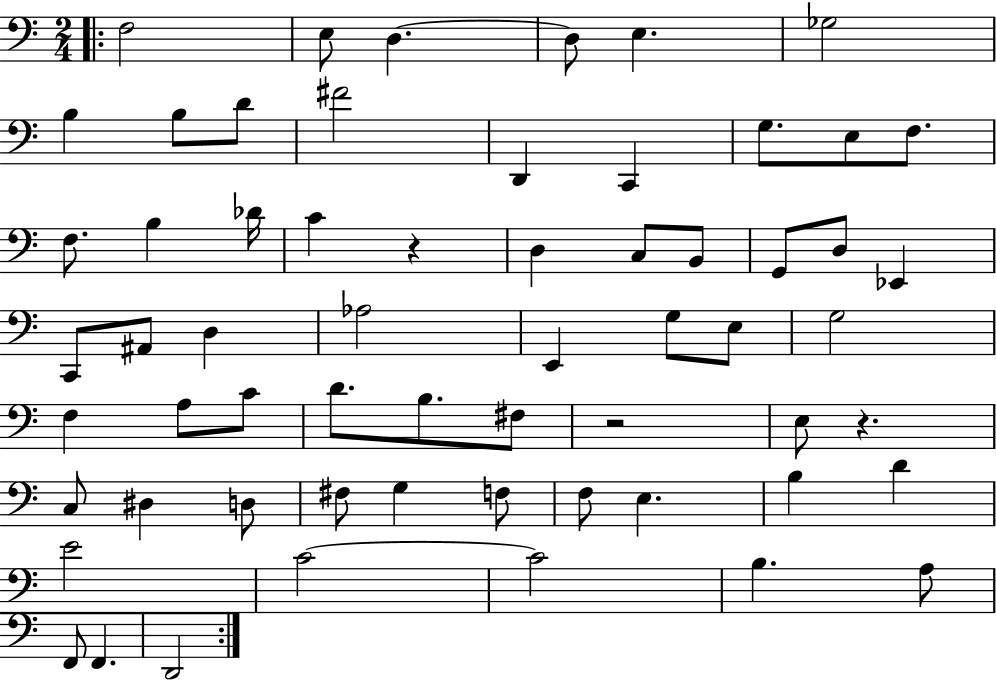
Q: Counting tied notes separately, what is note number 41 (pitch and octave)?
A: C3